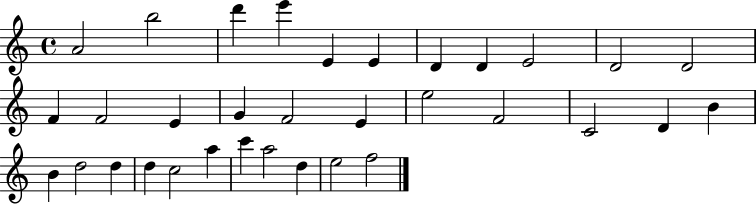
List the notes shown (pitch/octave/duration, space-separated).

A4/h B5/h D6/q E6/q E4/q E4/q D4/q D4/q E4/h D4/h D4/h F4/q F4/h E4/q G4/q F4/h E4/q E5/h F4/h C4/h D4/q B4/q B4/q D5/h D5/q D5/q C5/h A5/q C6/q A5/h D5/q E5/h F5/h